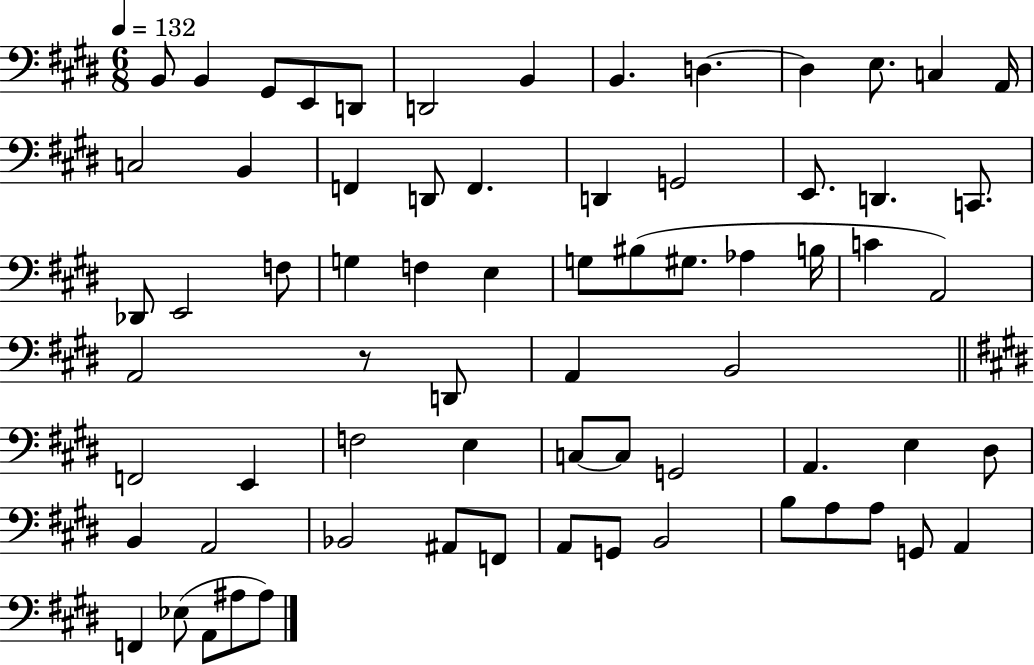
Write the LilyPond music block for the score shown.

{
  \clef bass
  \numericTimeSignature
  \time 6/8
  \key e \major
  \tempo 4 = 132
  b,8 b,4 gis,8 e,8 d,8 | d,2 b,4 | b,4. d4.~ | d4 e8. c4 a,16 | \break c2 b,4 | f,4 d,8 f,4. | d,4 g,2 | e,8. d,4. c,8. | \break des,8 e,2 f8 | g4 f4 e4 | g8 bis8( gis8. aes4 b16 | c'4 a,2) | \break a,2 r8 d,8 | a,4 b,2 | \bar "||" \break \key e \major f,2 e,4 | f2 e4 | c8~ c8 g,2 | a,4. e4 dis8 | \break b,4 a,2 | bes,2 ais,8 f,8 | a,8 g,8 b,2 | b8 a8 a8 g,8 a,4 | \break f,4 ees8( a,8 ais8 ais8) | \bar "|."
}